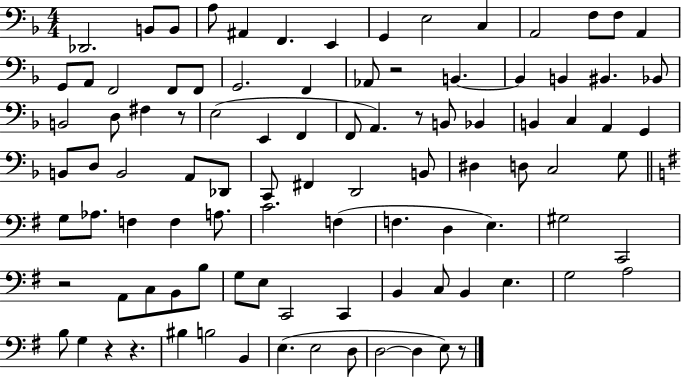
X:1
T:
M:4/4
L:1/8
K:F clef=bass
_D,,6 =B,, =B,, | A, ^A,,2 F,,3 E,,2 | G,,2 E,4 C,2 | A,,4 F, F, A,,2 |
G,, A,, F,,4 F,, F,, | G,,6 F,,2 | _A,, z4 =B,,3- | =B,,2 =B,,2 ^B,,3 _B,, |
=B,,4 D, ^F,2 z | (E,4 E,,2 F,,2 | F,, A,,3) z =B,, _B,,2 | =B,,2 C,2 A,,2 G,,2 |
=B,, D, =B,,4 A,, _D,, | C,, ^F,,2 D,,4 =B,, | ^D,2 =D, C,4 G, ||
K:Em clef=bass
G, _A,3/2 =F,2 =F,2 =A,3/2 | C6 (=F,2 | =F,3 D,2 E,3) | ^G,4 C,,4 |
z4 A,, C, B,, B, | G, E, C,,4 C,,2 | B,,2 C, B,,2 E,3 | G,4 A,4 |
B, G,2 z2 z3 | ^B,2 =B,4 =B,,2 | (E,3 E,4 D, | D,4- D,2 E,) z |]